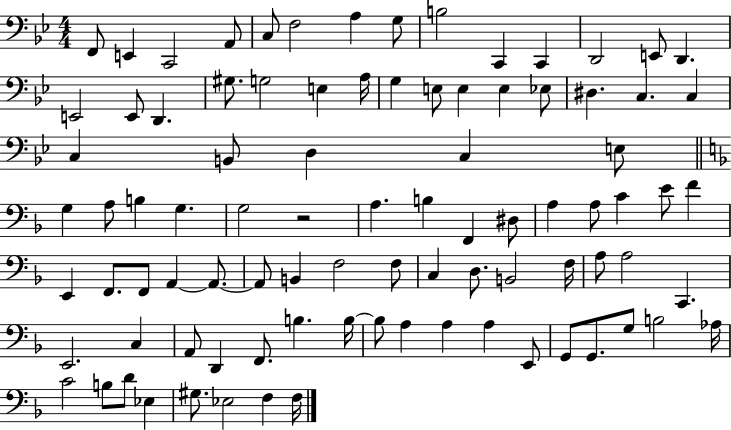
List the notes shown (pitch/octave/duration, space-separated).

F2/e E2/q C2/h A2/e C3/e F3/h A3/q G3/e B3/h C2/q C2/q D2/h E2/e D2/q. E2/h E2/e D2/q. G#3/e. G3/h E3/q A3/s G3/q E3/e E3/q E3/q Eb3/e D#3/q. C3/q. C3/q C3/q B2/e D3/q C3/q E3/e G3/q A3/e B3/q G3/q. G3/h R/h A3/q. B3/q F2/q D#3/e A3/q A3/e C4/q E4/e F4/q E2/q F2/e. F2/e A2/q A2/e. A2/e B2/q F3/h F3/e C3/q D3/e. B2/h F3/s A3/e A3/h C2/q. E2/h. C3/q A2/e D2/q F2/e. B3/q. B3/s B3/e A3/q A3/q A3/q E2/e G2/e G2/e. G3/e B3/h Ab3/s C4/h B3/e D4/e Eb3/q G#3/e. Eb3/h F3/q F3/s